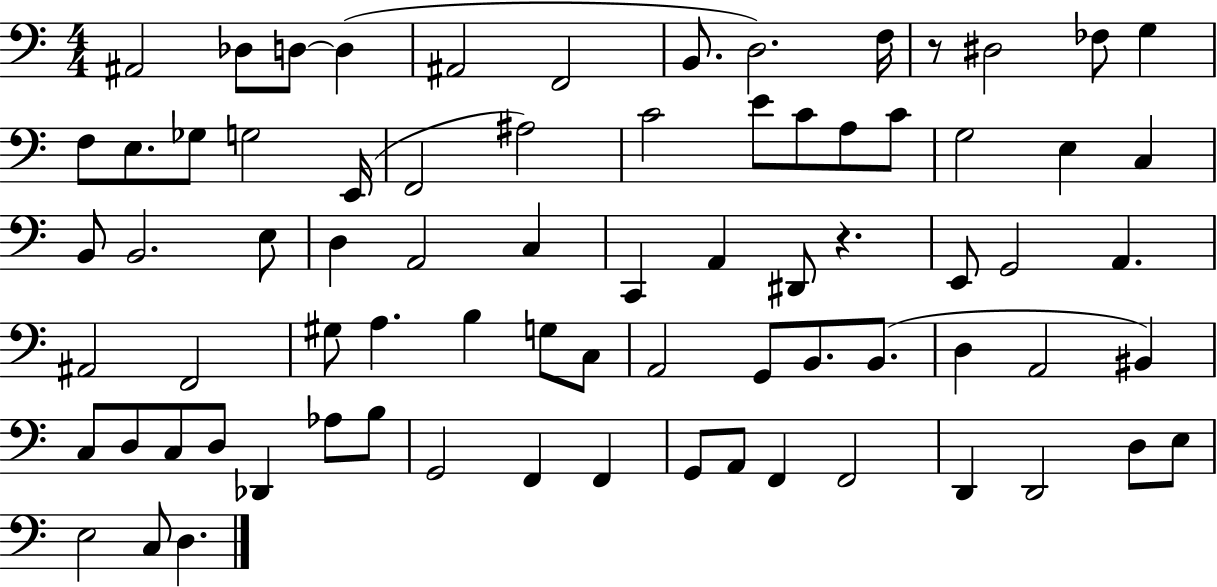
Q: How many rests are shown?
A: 2